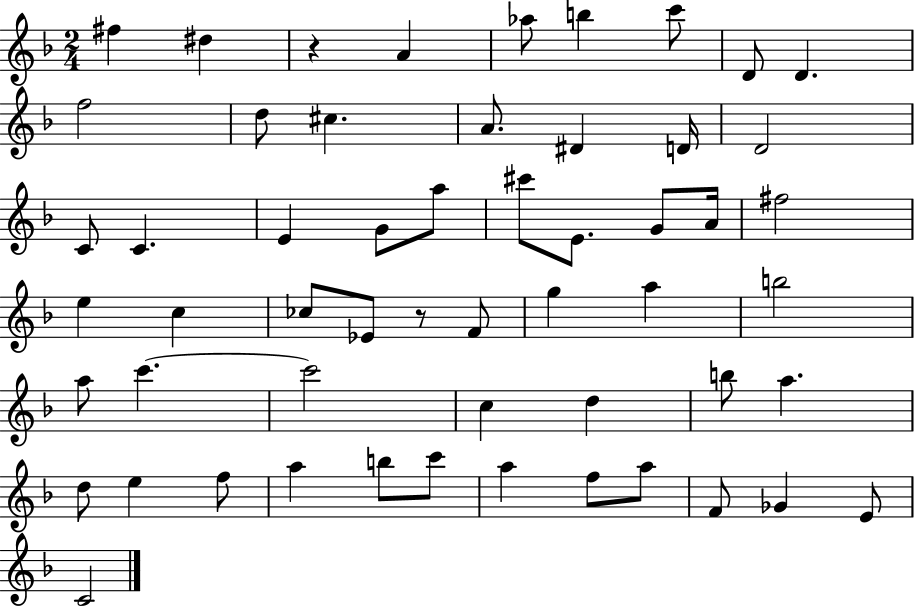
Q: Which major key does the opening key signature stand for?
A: F major